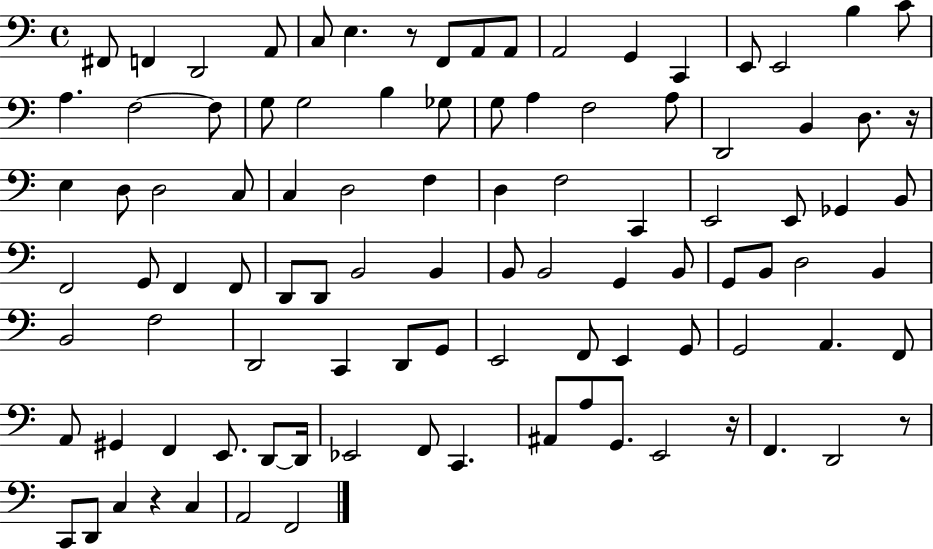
{
  \clef bass
  \time 4/4
  \defaultTimeSignature
  \key c \major
  fis,8 f,4 d,2 a,8 | c8 e4. r8 f,8 a,8 a,8 | a,2 g,4 c,4 | e,8 e,2 b4 c'8 | \break a4. f2~ f8 | g8 g2 b4 ges8 | g8 a4 f2 a8 | d,2 b,4 d8. r16 | \break e4 d8 d2 c8 | c4 d2 f4 | d4 f2 c,4 | e,2 e,8 ges,4 b,8 | \break f,2 g,8 f,4 f,8 | d,8 d,8 b,2 b,4 | b,8 b,2 g,4 b,8 | g,8 b,8 d2 b,4 | \break b,2 f2 | d,2 c,4 d,8 g,8 | e,2 f,8 e,4 g,8 | g,2 a,4. f,8 | \break a,8 gis,4 f,4 e,8. d,8~ d,16 | ees,2 f,8 c,4. | ais,8 a8 g,8. e,2 r16 | f,4. d,2 r8 | \break c,8 d,8 c4 r4 c4 | a,2 f,2 | \bar "|."
}